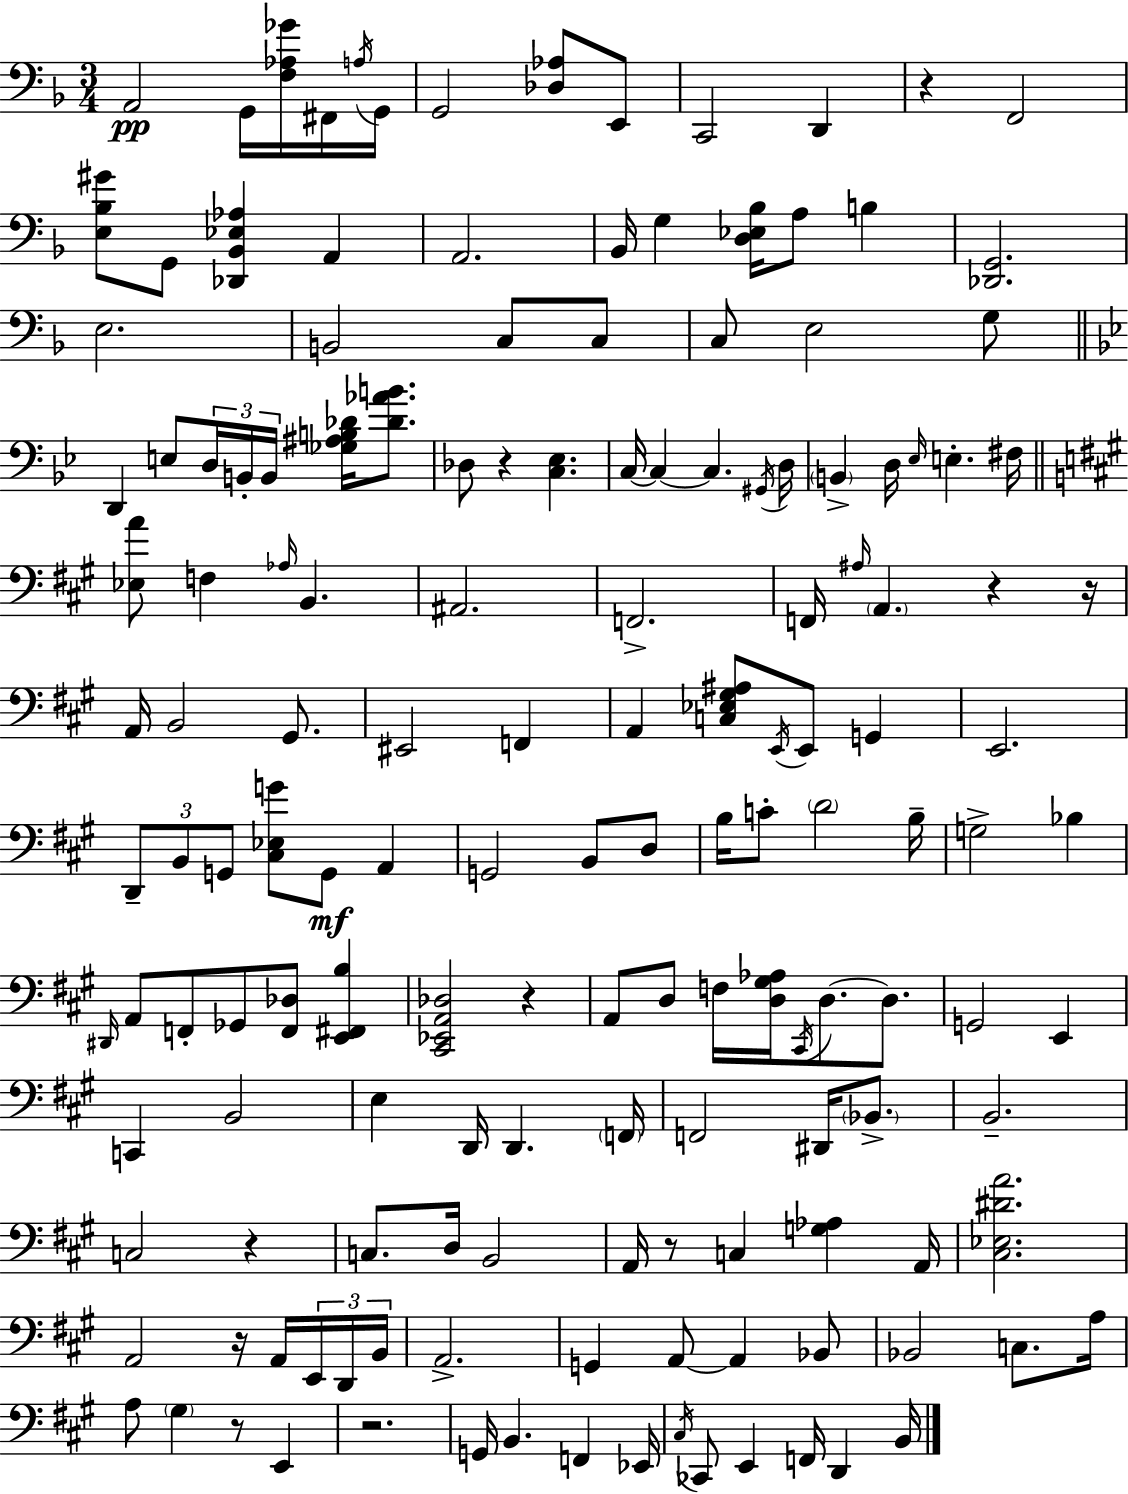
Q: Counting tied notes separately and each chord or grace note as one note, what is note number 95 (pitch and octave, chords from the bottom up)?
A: [D3,G#3,Ab3]